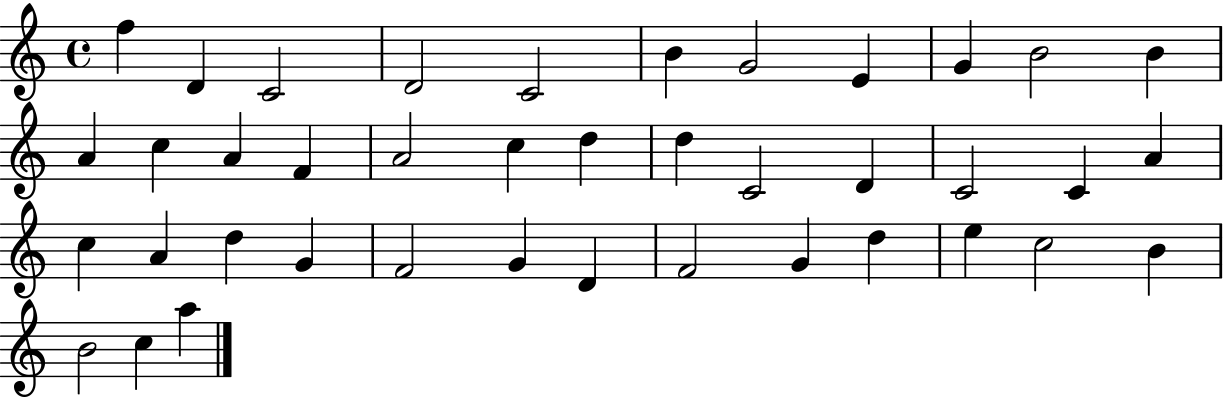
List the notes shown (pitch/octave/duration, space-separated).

F5/q D4/q C4/h D4/h C4/h B4/q G4/h E4/q G4/q B4/h B4/q A4/q C5/q A4/q F4/q A4/h C5/q D5/q D5/q C4/h D4/q C4/h C4/q A4/q C5/q A4/q D5/q G4/q F4/h G4/q D4/q F4/h G4/q D5/q E5/q C5/h B4/q B4/h C5/q A5/q